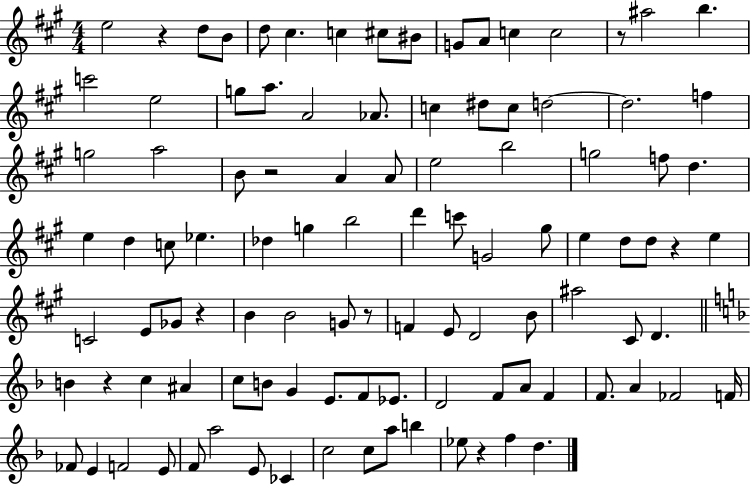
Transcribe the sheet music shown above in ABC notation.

X:1
T:
M:4/4
L:1/8
K:A
e4 z2 d B | d c3 =c2 ^c ^B | =G A =c2 =c4 | z ^a4 b3 |
=c'4 e4 | =g a3/2 A4 _A3/2 | =c2 ^d =c =d4- | d6 =f2 |
=g4 a4 | B z4 A2 A | e4 b4 | =g4 =f d3 |
e2 d2 =c _e3 | _d2 =g2 b4 | d'2 =c' =G4 ^g | e2 d d z2 e2 |
=C4 E _G z2 | B2 B4 =G z | =F2 E D4 B | ^a4 C D3 ||
K:F
=B2 z2 c2 ^A2 | c =B G2 E3/2 F _E3/2 | D4 F A F2 | F3/2 A2 _F4 =F/2 |
_F E2 =F4 E | F a4 E _C2 | c4 c a =b2 | _e z2 f2 d3 |]